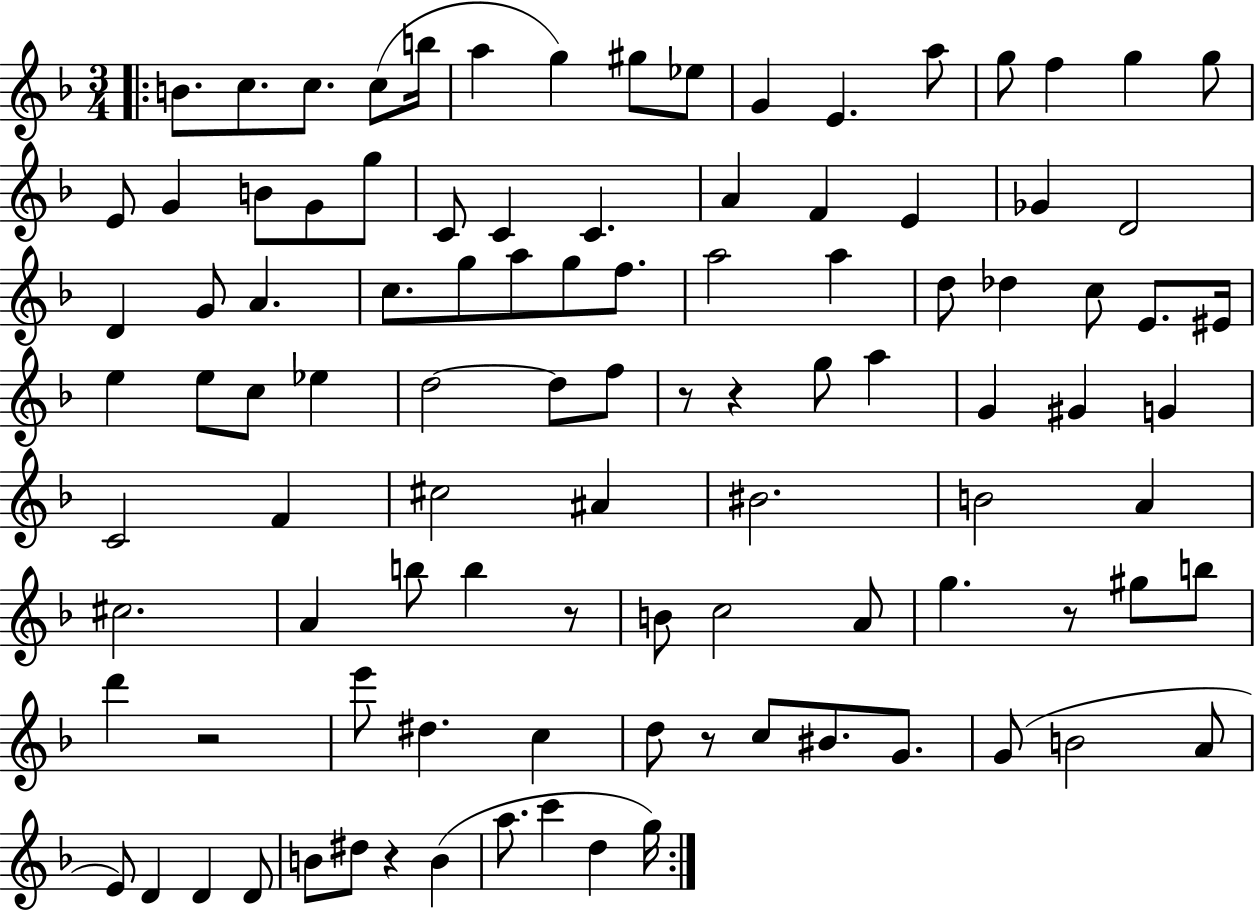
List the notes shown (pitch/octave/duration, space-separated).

B4/e. C5/e. C5/e. C5/e B5/s A5/q G5/q G#5/e Eb5/e G4/q E4/q. A5/e G5/e F5/q G5/q G5/e E4/e G4/q B4/e G4/e G5/e C4/e C4/q C4/q. A4/q F4/q E4/q Gb4/q D4/h D4/q G4/e A4/q. C5/e. G5/e A5/e G5/e F5/e. A5/h A5/q D5/e Db5/q C5/e E4/e. E#4/s E5/q E5/e C5/e Eb5/q D5/h D5/e F5/e R/e R/q G5/e A5/q G4/q G#4/q G4/q C4/h F4/q C#5/h A#4/q B#4/h. B4/h A4/q C#5/h. A4/q B5/e B5/q R/e B4/e C5/h A4/e G5/q. R/e G#5/e B5/e D6/q R/h E6/e D#5/q. C5/q D5/e R/e C5/e B#4/e. G4/e. G4/e B4/h A4/e E4/e D4/q D4/q D4/e B4/e D#5/e R/q B4/q A5/e. C6/q D5/q G5/s